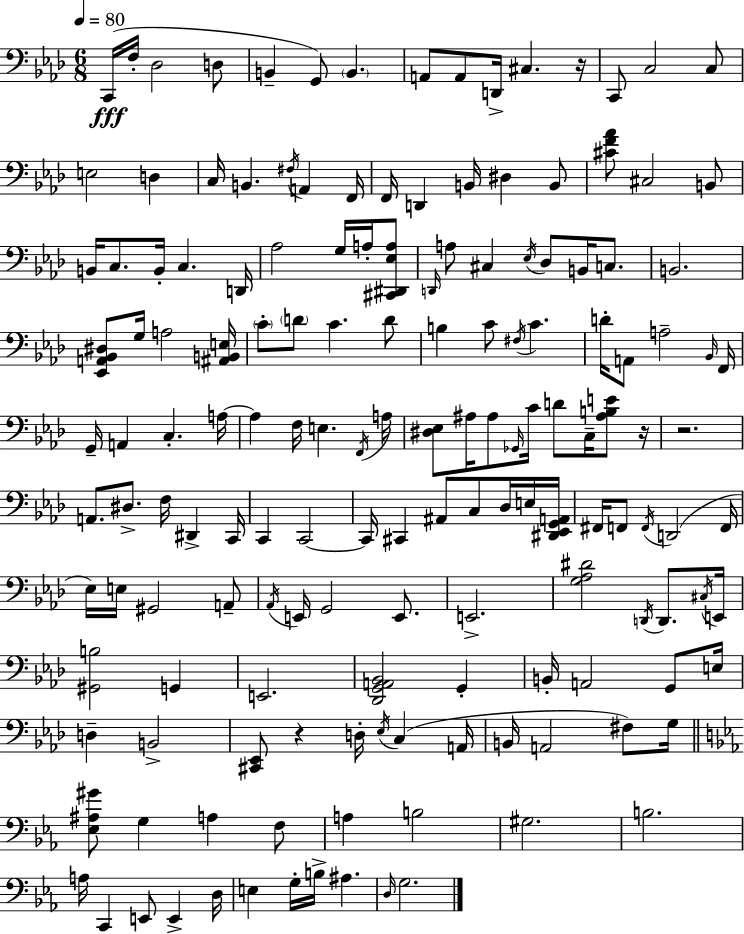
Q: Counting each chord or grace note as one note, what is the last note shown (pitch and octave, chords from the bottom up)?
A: G3